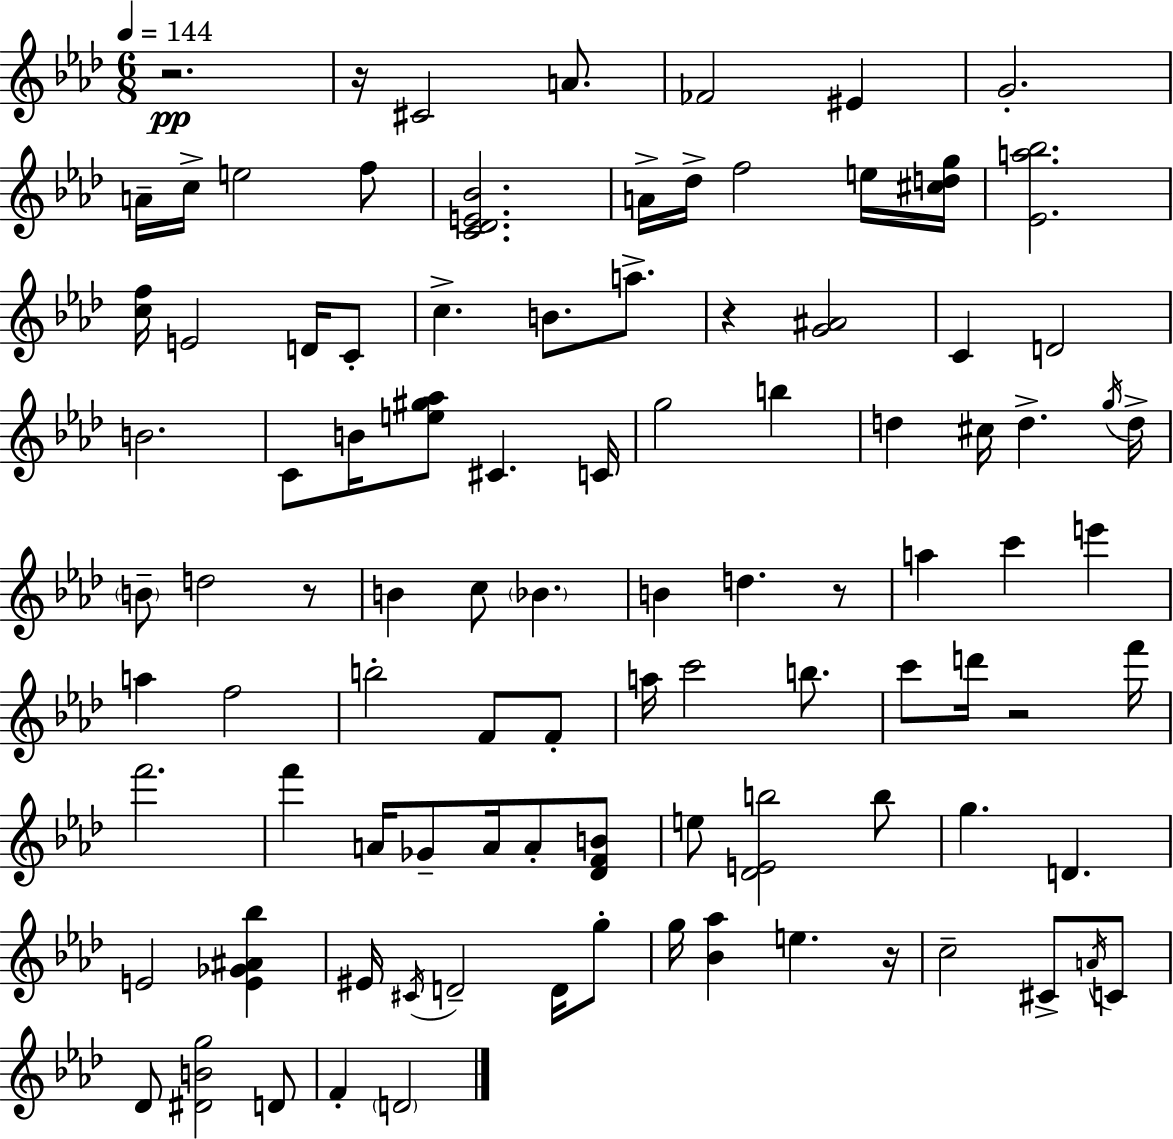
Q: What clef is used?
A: treble